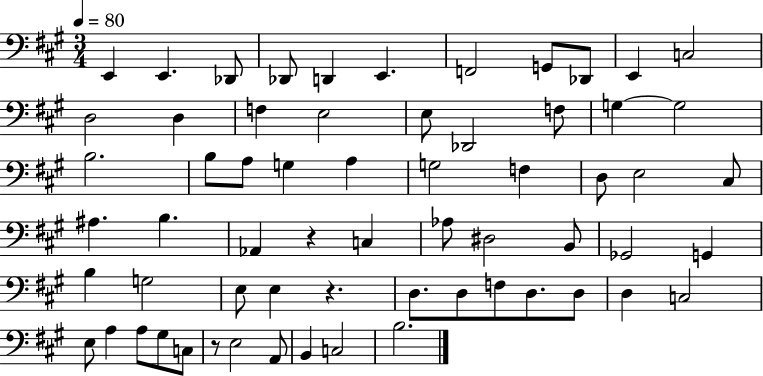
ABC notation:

X:1
T:
M:3/4
L:1/8
Q:1/4=80
K:A clef=bass
E,,2 E,,3 _D,, | _D,, =D,,2 E,,3 | =F,,4 =G,, _D,, | E,,2 =C,4 |
D,4 D,2 | =F,2 E,4 | E, _D,,4 =F, | =G,2- =G,4 |
B,6 | B, A, =G,2 A,2 | =G,4 =F,2 | D, E,4 C, |
^A,3 B,3 | _A,,2 z2 =C,2 | _A, ^D,4 B,, | _G,,4 =G,,2 |
B,2 =G,4 | E, E,2 z3 | D,3/2 D, =F, D,3/2 D, | D,2 =C,4 |
E, A,2 A, G, =C, | z E,4 A,, | B,,2 =C,4 | B,6 |]